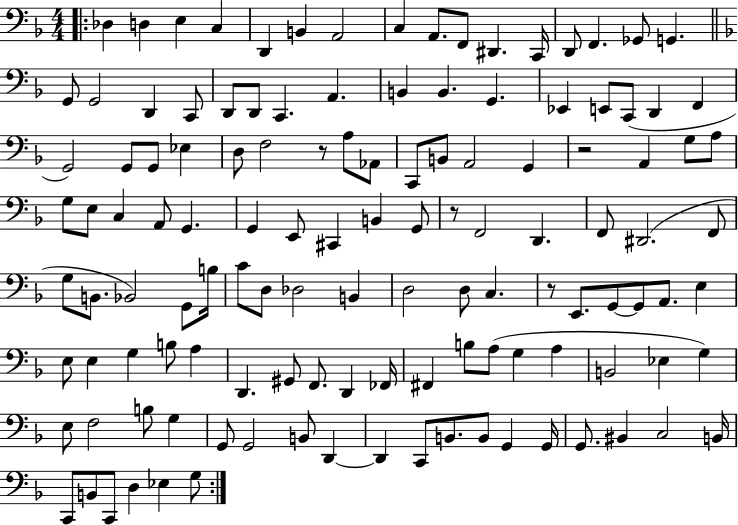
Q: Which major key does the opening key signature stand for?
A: F major